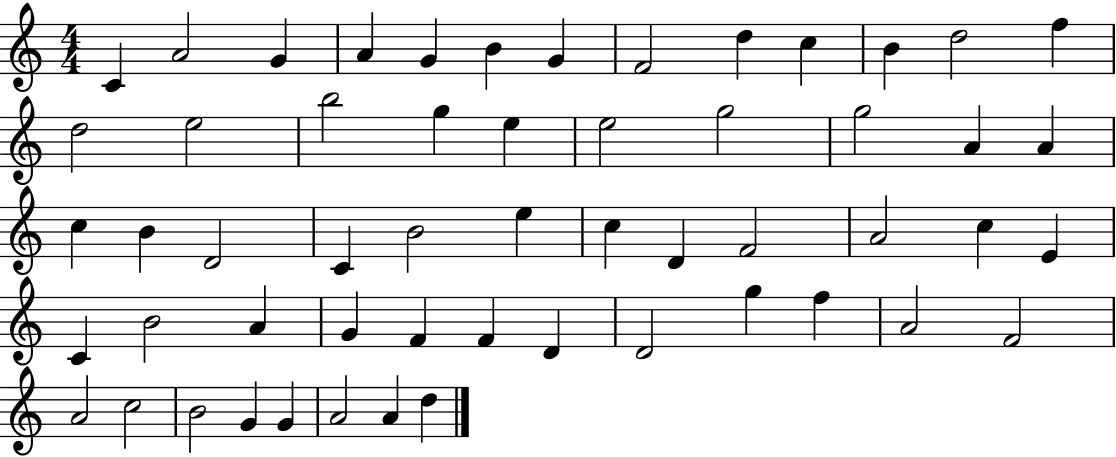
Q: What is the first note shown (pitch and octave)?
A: C4